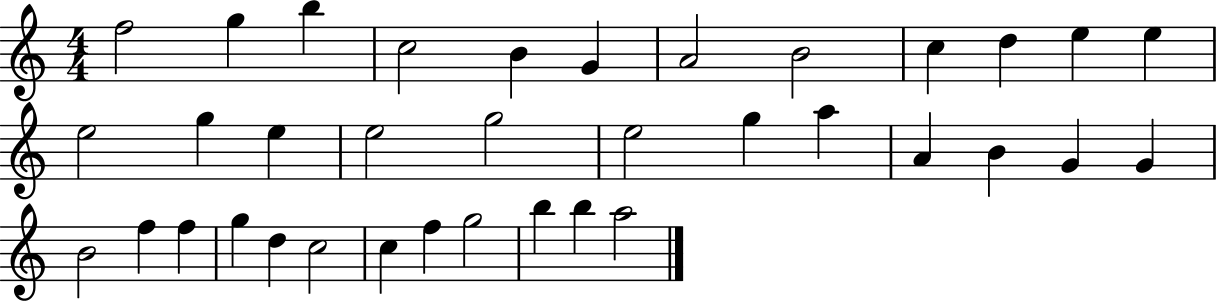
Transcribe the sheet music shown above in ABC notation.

X:1
T:
M:4/4
L:1/8
K:C
f4 g2 b2 | c4 B2 G2 | A4 B4 | c2 d2 e2 e2 |
e4 g2 e2 | e4 g4 | e4 g2 a2 | A2 B2 G2 G2 |
B4 f2 f2 | g2 d2 c4 | c2 f2 g4 | b2 b2 a4 |]